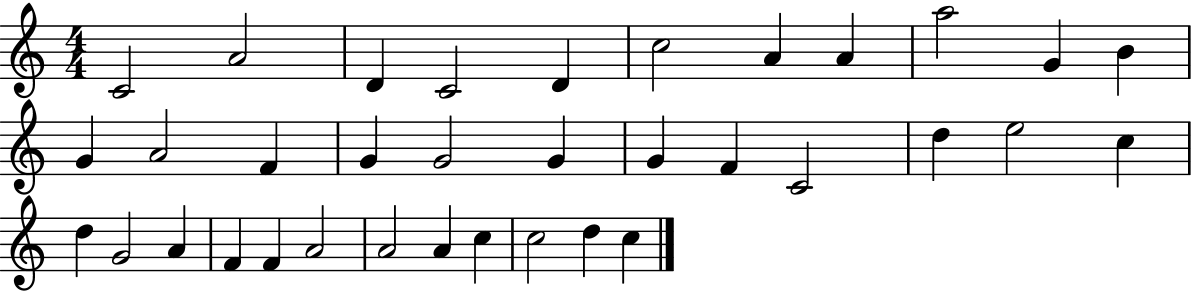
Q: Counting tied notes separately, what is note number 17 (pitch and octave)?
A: G4